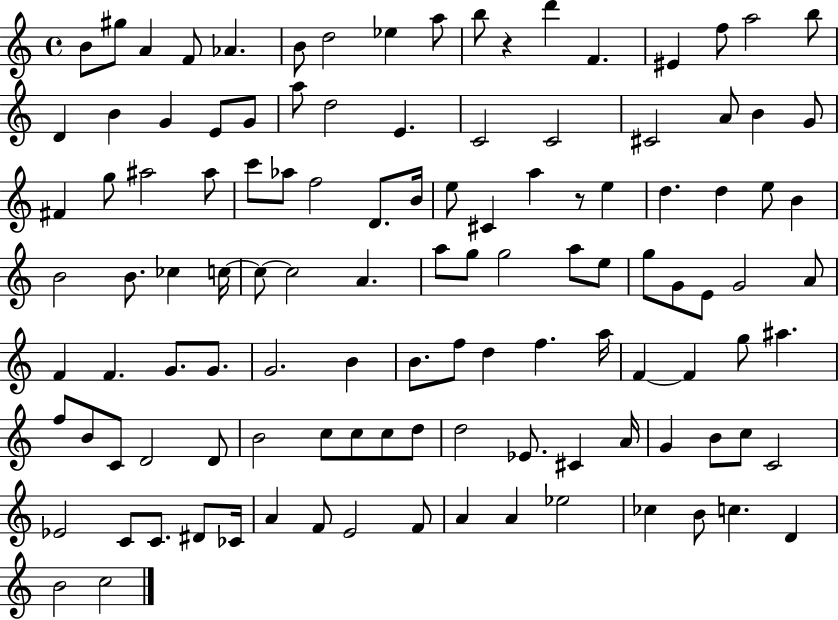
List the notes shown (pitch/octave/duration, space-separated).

B4/e G#5/e A4/q F4/e Ab4/q. B4/e D5/h Eb5/q A5/e B5/e R/q D6/q F4/q. E#4/q F5/e A5/h B5/e D4/q B4/q G4/q E4/e G4/e A5/e D5/h E4/q. C4/h C4/h C#4/h A4/e B4/q G4/e F#4/q G5/e A#5/h A#5/e C6/e Ab5/e F5/h D4/e. B4/s E5/e C#4/q A5/q R/e E5/q D5/q. D5/q E5/e B4/q B4/h B4/e. Cb5/q C5/s C5/e C5/h A4/q. A5/e G5/e G5/h A5/e E5/e G5/e G4/e E4/e G4/h A4/e F4/q F4/q. G4/e. G4/e. G4/h. B4/q B4/e. F5/e D5/q F5/q. A5/s F4/q F4/q G5/e A#5/q. F5/e B4/e C4/e D4/h D4/e B4/h C5/e C5/e C5/e D5/e D5/h Eb4/e. C#4/q A4/s G4/q B4/e C5/e C4/h Eb4/h C4/e C4/e. D#4/e Cb4/s A4/q F4/e E4/h F4/e A4/q A4/q Eb5/h Cb5/q B4/e C5/q. D4/q B4/h C5/h